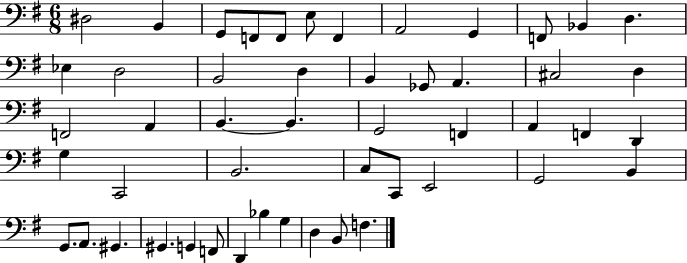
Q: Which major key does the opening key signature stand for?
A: G major